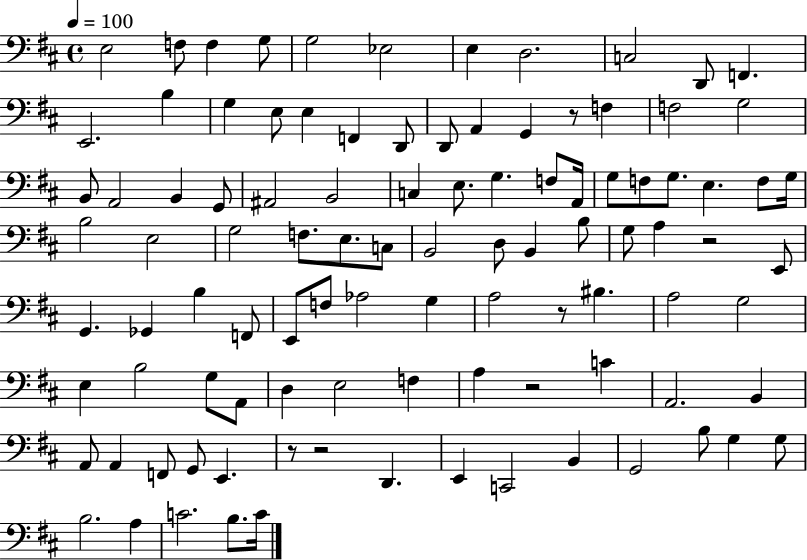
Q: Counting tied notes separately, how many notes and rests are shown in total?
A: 101